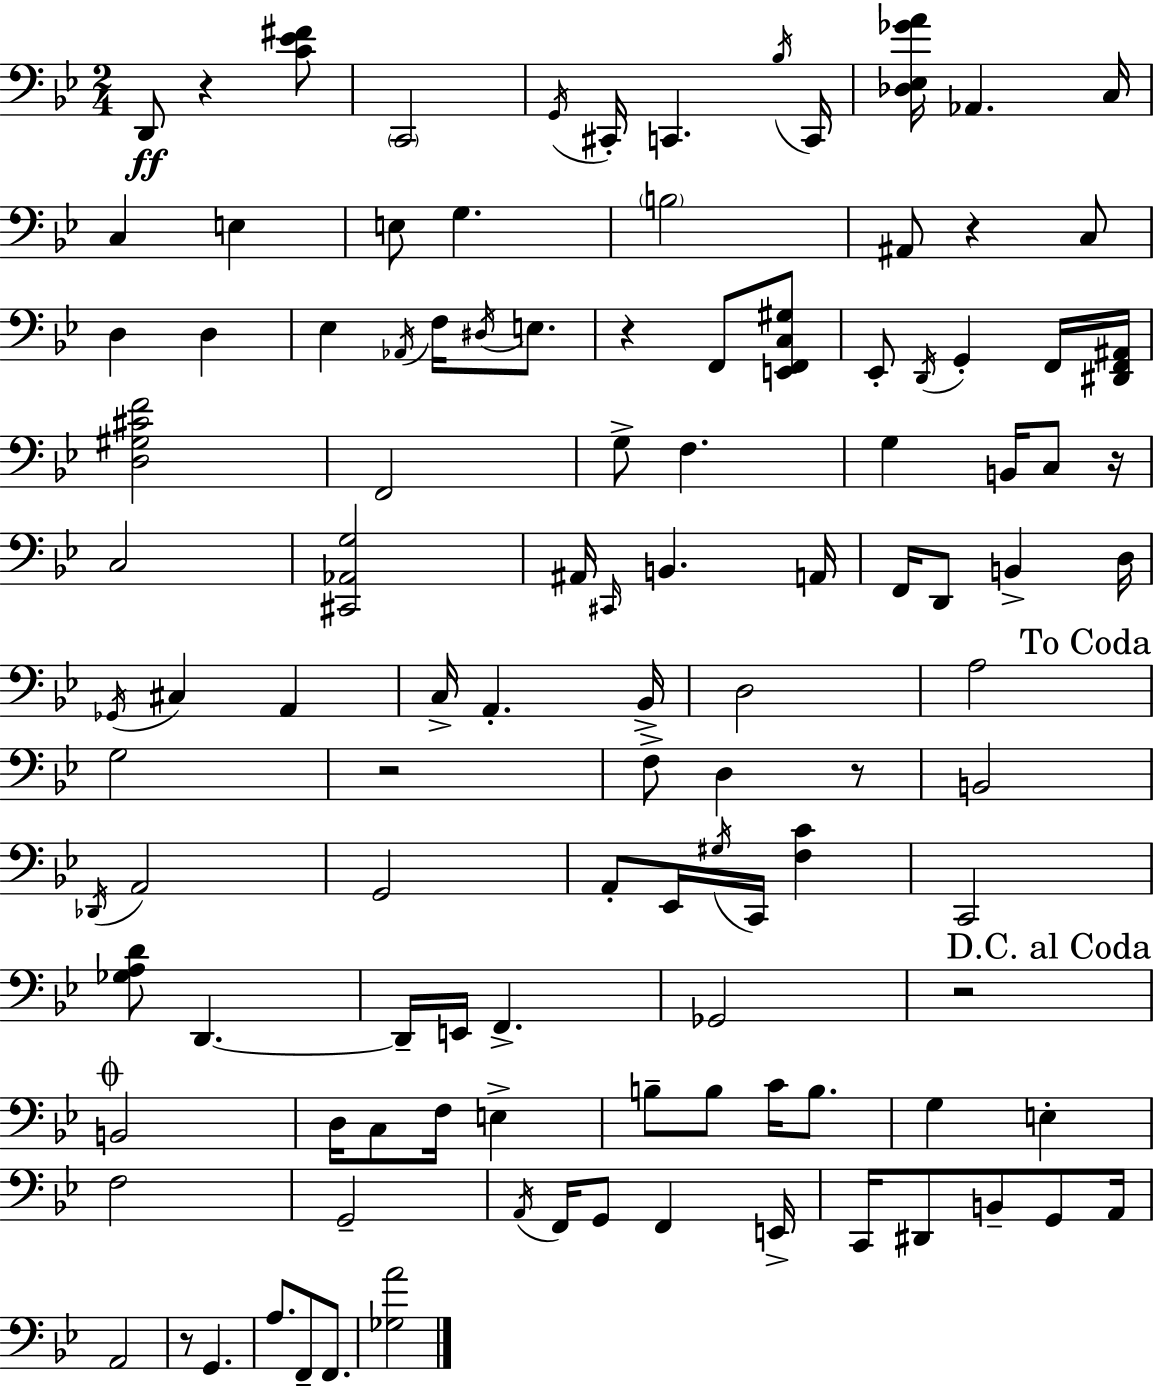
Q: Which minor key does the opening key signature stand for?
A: G minor